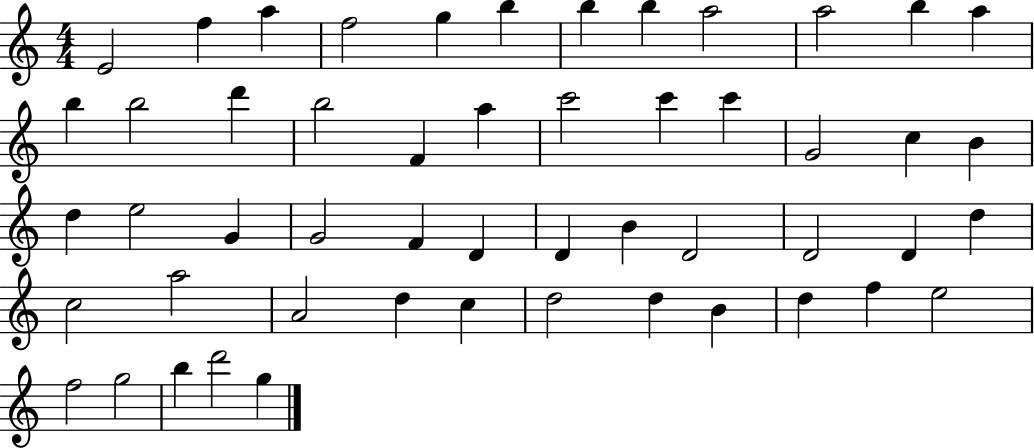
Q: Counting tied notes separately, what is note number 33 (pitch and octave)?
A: D4